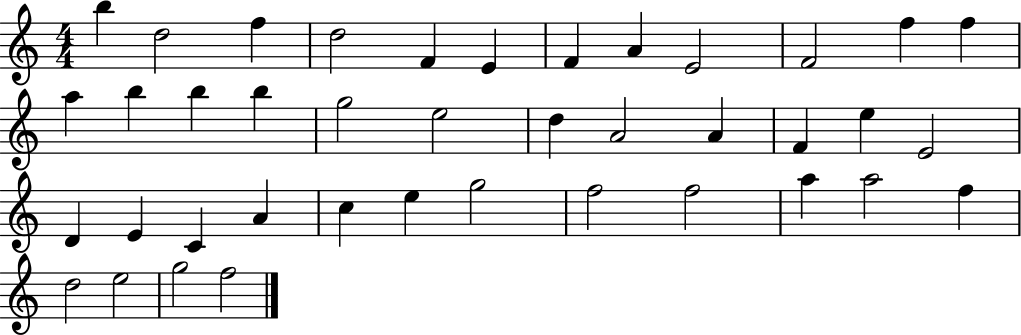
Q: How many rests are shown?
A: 0